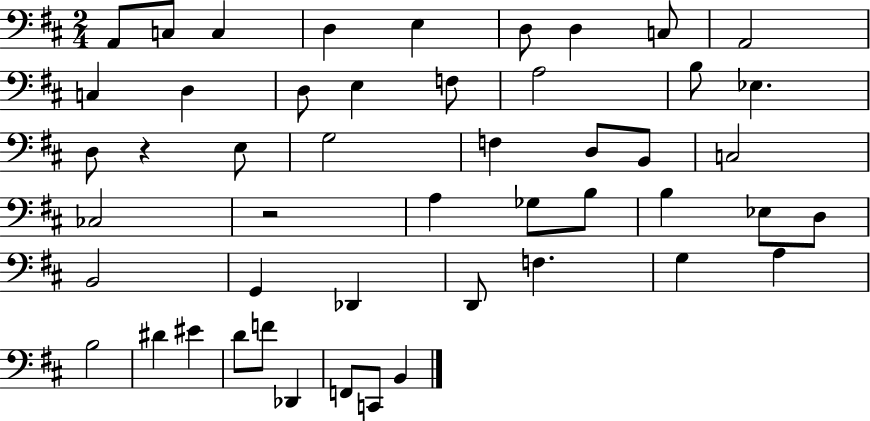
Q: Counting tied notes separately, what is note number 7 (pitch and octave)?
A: D3